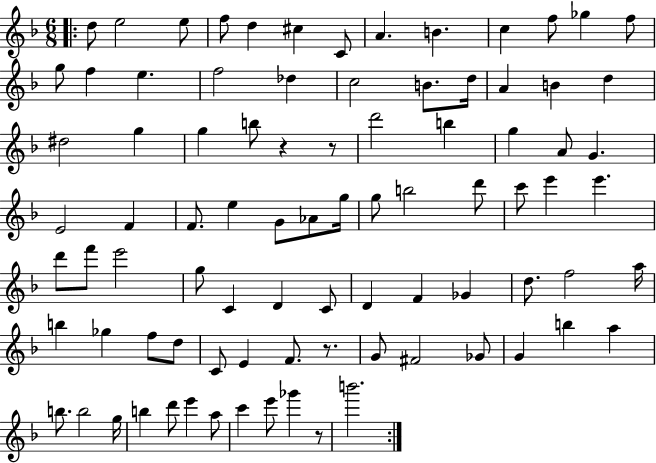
X:1
T:
M:6/8
L:1/8
K:F
|: d e4 e | f d2 ^c2 =C | A3 =B3 | c2 f _g2 f |
g f2 e3 | f4 _d2 | c4 =B3/2 d/2 | A2 =B2 d2 |
^d4 g2 | g2 =b z2 z | d'4 =b2 | g2 A G3 |
E4 F2 | F3/2 e2 G _A g/2 | g =b4 d' | c' e'2 e'3 |
d' f' e'4 | g C2 D2 C | D2 F2 _G2 | d3/2 f4 a/2 |
=b2 _g2 f d | C E2 F3/2 z3/2 | G ^F4 _G | G2 =b2 a2 |
=b3/2 =b4 g/2 | =b2 d' e'2 a | c'2 e' _g'2 z | =b'6 :|